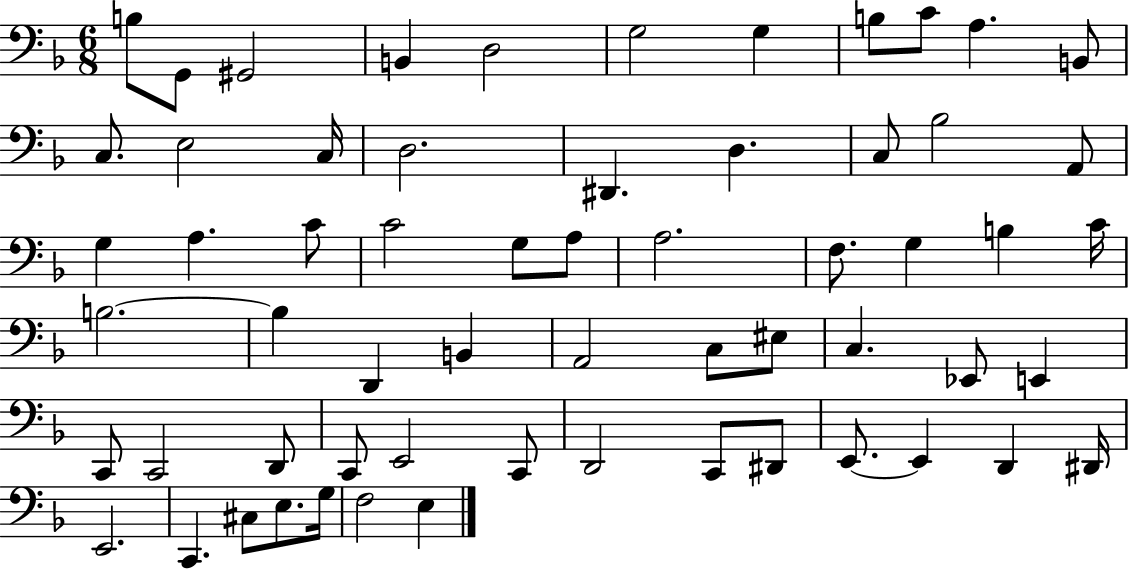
B3/e G2/e G#2/h B2/q D3/h G3/h G3/q B3/e C4/e A3/q. B2/e C3/e. E3/h C3/s D3/h. D#2/q. D3/q. C3/e Bb3/h A2/e G3/q A3/q. C4/e C4/h G3/e A3/e A3/h. F3/e. G3/q B3/q C4/s B3/h. B3/q D2/q B2/q A2/h C3/e E#3/e C3/q. Eb2/e E2/q C2/e C2/h D2/e C2/e E2/h C2/e D2/h C2/e D#2/e E2/e. E2/q D2/q D#2/s E2/h. C2/q. C#3/e E3/e. G3/s F3/h E3/q